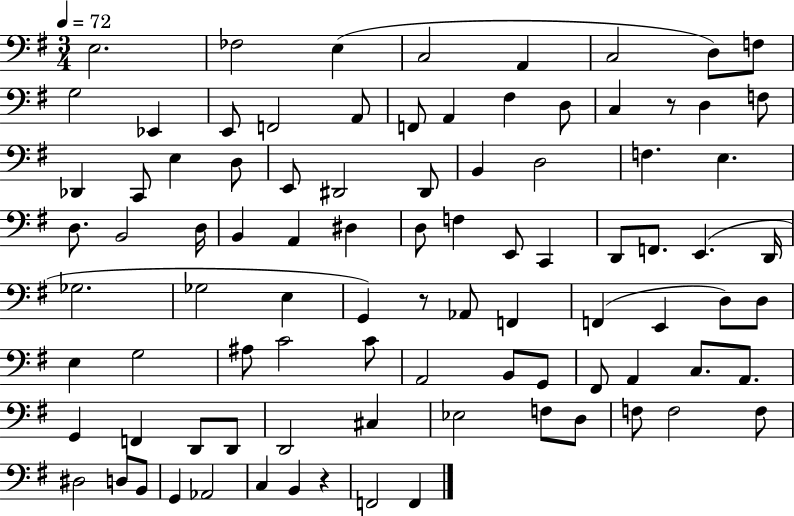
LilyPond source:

{
  \clef bass
  \numericTimeSignature
  \time 3/4
  \key g \major
  \tempo 4 = 72
  e2. | fes2 e4( | c2 a,4 | c2 d8) f8 | \break g2 ees,4 | e,8 f,2 a,8 | f,8 a,4 fis4 d8 | c4 r8 d4 f8 | \break des,4 c,8 e4 d8 | e,8 dis,2 dis,8 | b,4 d2 | f4. e4. | \break d8. b,2 d16 | b,4 a,4 dis4 | d8 f4 e,8 c,4 | d,8 f,8. e,4.( d,16 | \break ges2. | ges2 e4 | g,4) r8 aes,8 f,4 | f,4( e,4 d8) d8 | \break e4 g2 | ais8 c'2 c'8 | a,2 b,8 g,8 | fis,8 a,4 c8. a,8. | \break g,4 f,4 d,8 d,8 | d,2 cis4 | ees2 f8 d8 | f8 f2 f8 | \break dis2 d8 b,8 | g,4 aes,2 | c4 b,4 r4 | f,2 f,4 | \break \bar "|."
}